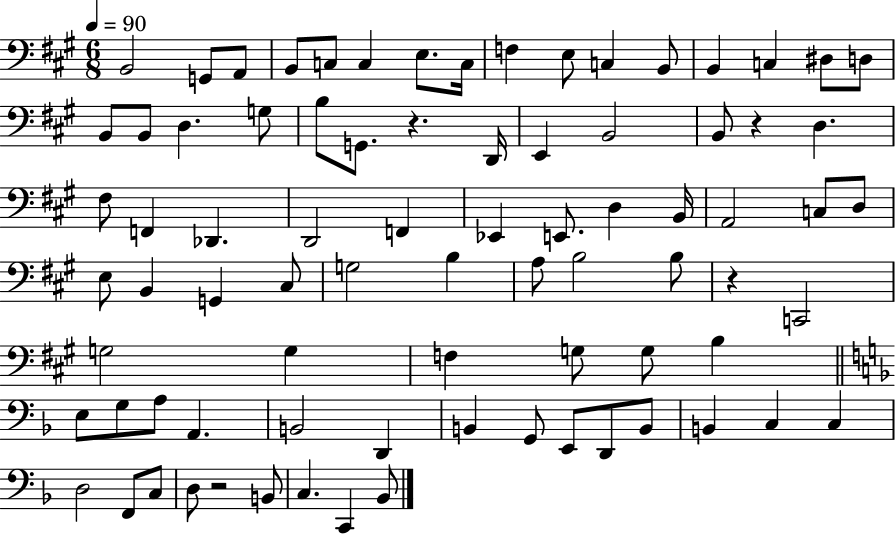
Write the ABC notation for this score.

X:1
T:
M:6/8
L:1/8
Q:1/4=90
K:A clef=bass
B,,4 =G,, A,, | B,, =C, =C,2 E,3/2 =C,/2 | =F,2 E, =C,2 B,, | B,,2 =C,2 ^D, =D, |
B,, B,, D,3 =G, | B, =G,,3/2 z3 D,,/2 | E,,2 B,,4 | B,, z2 D,3 |
F, =F,,2 _D,,3 | D,,4 =F,,2 | _E,,2 =E,,3/2 D,2 B,,/2 | A,,4 =C, D, |
E, B,,2 =G,,2 C, | =G,4 B,2 | A, B,4 B, | z2 =C,,4 |
=G,4 =G,2 | =F,2 =G, =G, B,2 ||
K:F clef=bass
E, G, A, A,,3 | =B,,4 D,,2 | =B,,2 G,, E,, D,, =B,, | =B,,2 C,2 C,2 |
D,4 F,, C, | D, z4 =B,, | C,3 C,,2 B,, |]